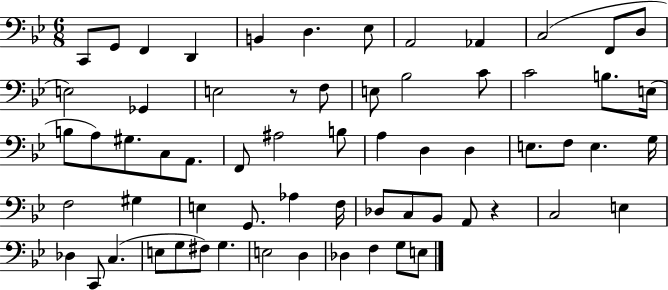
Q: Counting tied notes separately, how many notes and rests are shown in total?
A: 64